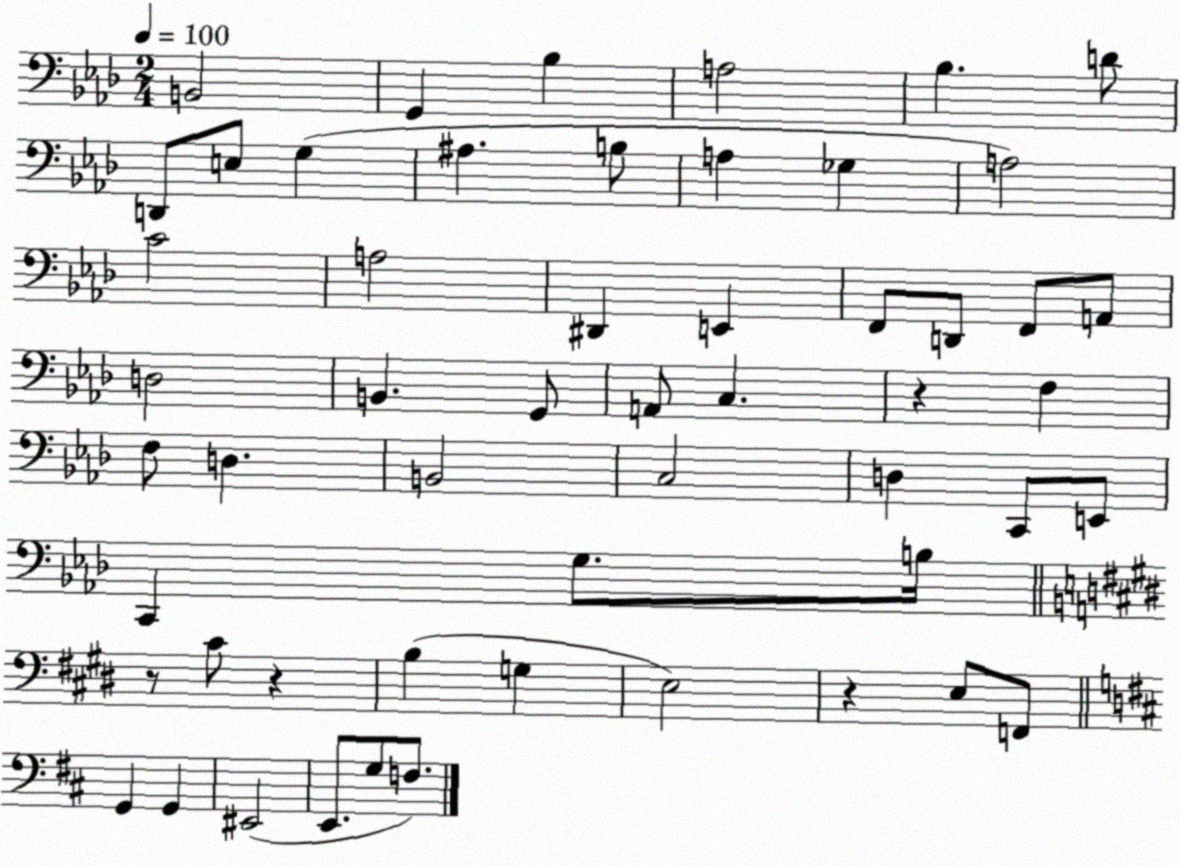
X:1
T:
M:2/4
L:1/8
Q:1/4=100
K:Ab clef=bass
=B,,4 | G,,2 B,2 | =A,4 | B,3 =D |
=D,, =E, (G,2 | ^A,3 =B, | =A,2 _G,2 | =A,4) |
C4 | =A,4 | ^D,,2 =E,,2 | F,, =D,, F,, =A,, |
=D,4 | =B,,3 G,, | =A,, C,3 | z2 F,2 |
F, =D,3 | =B,,4 | C,4 | =D,2 C,, =E,, |
C,,2 G,3/2 =B,/2 ||
K:E clef=bass
z C z2 | (B,2 =G,2 | E,4) | z2 E, =F,, ||
K:Bm clef=bass
G,,2 G,,2 | (^E,,4 | E,,3/2 G, =F,3/2) |]